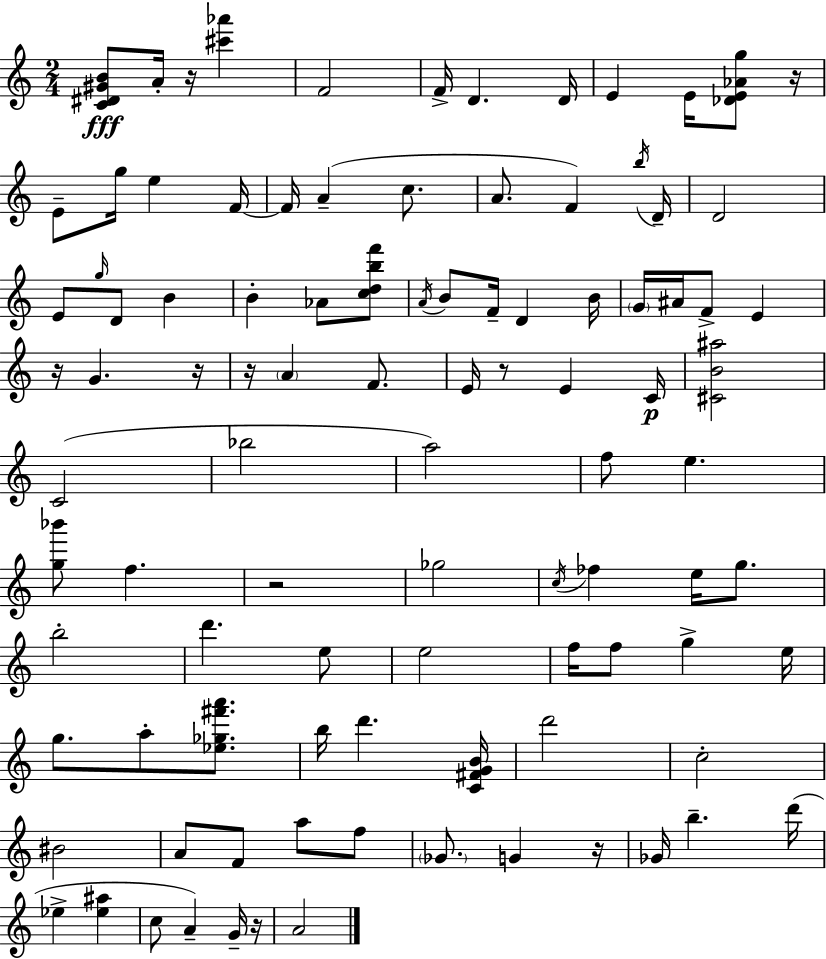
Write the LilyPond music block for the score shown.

{
  \clef treble
  \numericTimeSignature
  \time 2/4
  \key c \major
  <c' dis' gis' b'>8\fff a'16-. r16 <cis''' aes'''>4 | f'2 | f'16-> d'4. d'16 | e'4 e'16 <des' e' aes' g''>8 r16 | \break e'8-- g''16 e''4 f'16~ | f'16 a'4--( c''8. | a'8. f'4) \acciaccatura { b''16 } d'16-- | d'2 | \break e'8 \grace { g''16 } d'8 b'4 | b'4-. aes'8 <c'' d'' b'' f'''>8 | \acciaccatura { a'16 } b'8 f'16-- d'4 b'16 | \parenthesize g'16 ais'16 f'8-> e'4 | \break r16 g'4. r16 | r16 \parenthesize a'4 f'8. | e'16 r8 e'4 c'16\p | <cis' b' ais''>2 | \break c'2( | bes''2 | a''2) | f''8 e''4. | \break <g'' bes'''>8 f''4. | r2 | ges''2 | \acciaccatura { c''16 } fes''4 e''16 g''8. | \break b''2-. | d'''4. e''8 | e''2 | f''16 f''8 g''4-> e''16 | \break g''8. a''8-. <ees'' ges'' fis''' a'''>8. | b''16 d'''4. <c' fis' g' b'>16 | d'''2 | c''2-. | \break bis'2 | a'8 f'8 a''8 f''8 | \parenthesize ges'8. g'4 r16 | ges'16 b''4.-- d'''16( | \break ees''4-> <ees'' ais''>4 | c''8 a'4--) g'16-- r16 | a'2 | \bar "|."
}